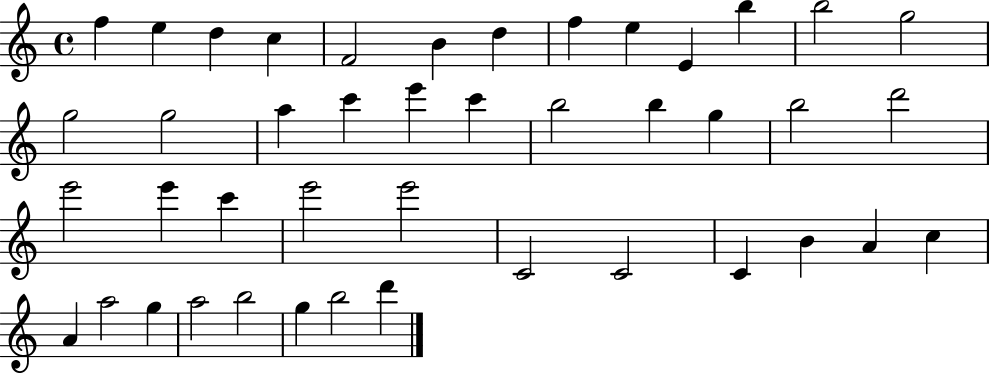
{
  \clef treble
  \time 4/4
  \defaultTimeSignature
  \key c \major
  f''4 e''4 d''4 c''4 | f'2 b'4 d''4 | f''4 e''4 e'4 b''4 | b''2 g''2 | \break g''2 g''2 | a''4 c'''4 e'''4 c'''4 | b''2 b''4 g''4 | b''2 d'''2 | \break e'''2 e'''4 c'''4 | e'''2 e'''2 | c'2 c'2 | c'4 b'4 a'4 c''4 | \break a'4 a''2 g''4 | a''2 b''2 | g''4 b''2 d'''4 | \bar "|."
}